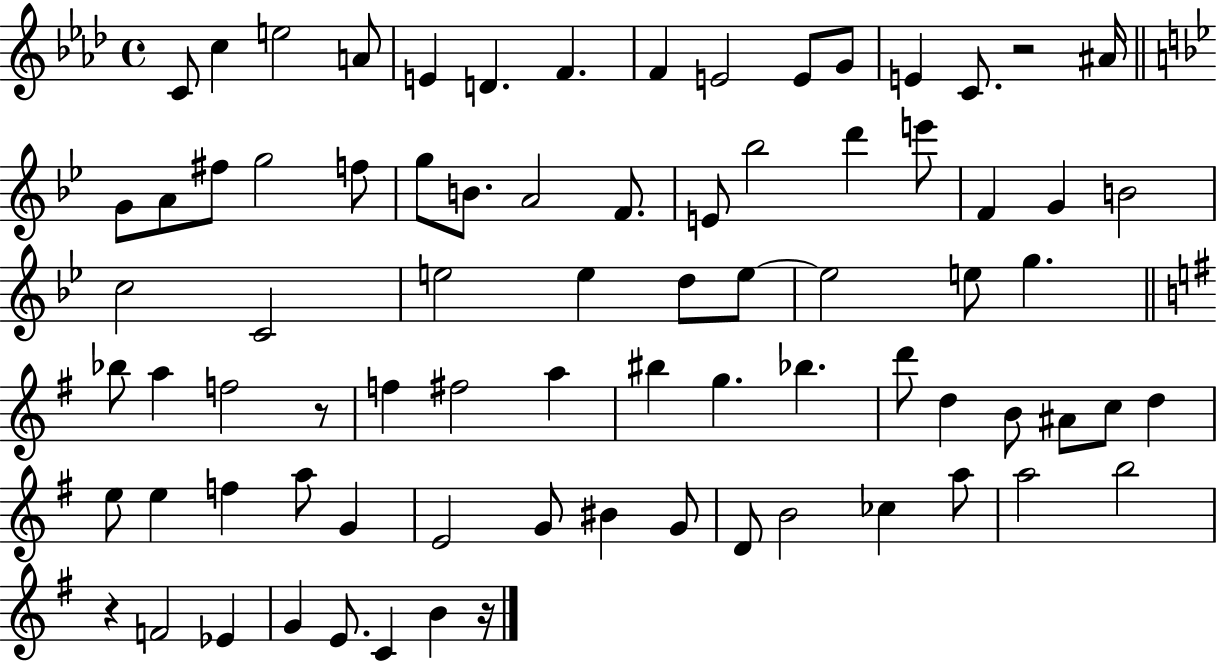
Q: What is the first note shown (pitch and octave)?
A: C4